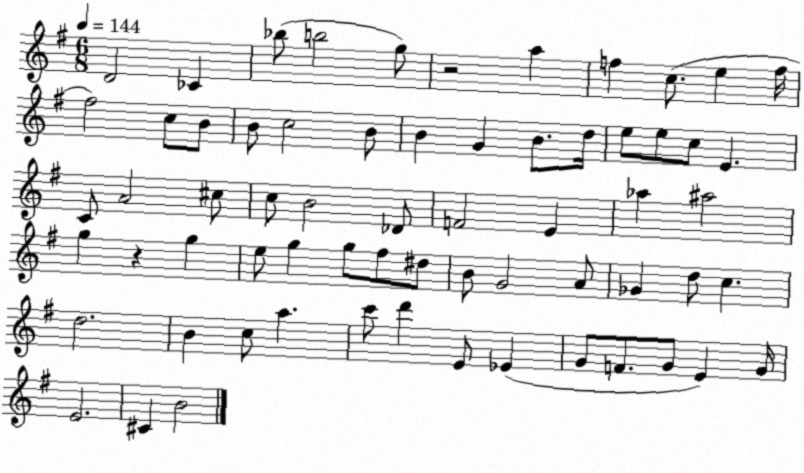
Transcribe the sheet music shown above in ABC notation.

X:1
T:
M:6/8
L:1/8
Q:1/4=144
K:G
D4 _C2 | (_b =b4 g) | z4 a2 | =f2 (c3/2 e2 =f/2 |
f4) c B | B c4 B | B2 G2 B3/2 d/2 | e e c E3 |
C A4 ^c | c B4 _D | =F4 E2 | _a2 ^a4 |
g2 z2 g2 | e g2 g f ^d | B G4 A | _G2 d c3 |
d6 | B2 c a3 | c' d'2 E (_E2 | G =F3/2 G E2) G/2 |
E6 | ^C2 B4 |]